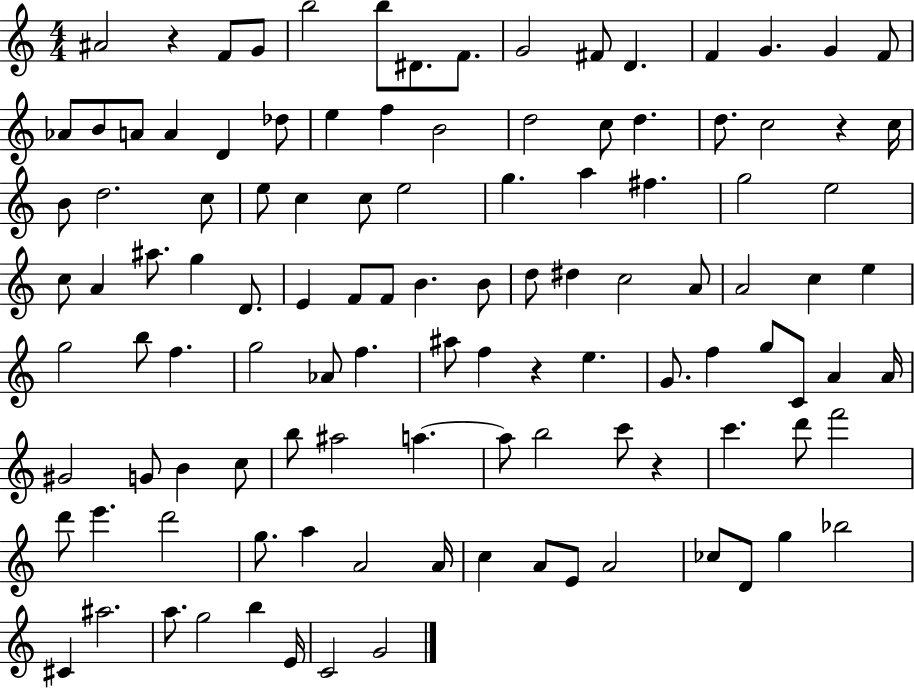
X:1
T:
M:4/4
L:1/8
K:C
^A4 z2 F G | b4 b ^D3/2 F3/2 | G4 ^F D3 | F2 G3 G2 F |
_A B =A =A2 D2 _d | e2 f2 B4 | d4 c d3 | d3/2 c4 z2 c/2 |
B d6 c | e c2 c e4 | g3 a2 ^f3 | g4 e4 |
c A2 ^a3/2 g2 D3/2 | E2 F F B3 B | d ^d2 c4 A | A4 c2 e2 |
g4 b f3 | g4 _A f3 | ^a f2 z2 e3 | G3/2 f2 g C A2 A/2 |
^G4 =G B2 c | b ^a4 =a3- | a b4 c' z2 | c'3 d' f'4 |
d' e'3 d'4 | g3/2 a2 A4 A/2 | c2 A E A4 | _c D g2 _b4 |
^C2 ^a6 | a3/2 g4 b2 E/2 | C4 G4 |]